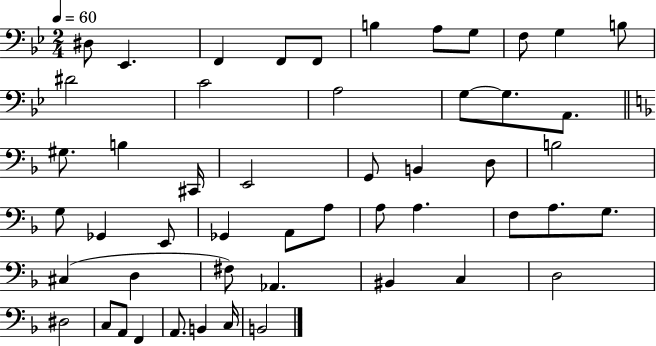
{
  \clef bass
  \numericTimeSignature
  \time 2/4
  \key bes \major
  \tempo 4 = 60
  dis8 ees,4. | f,4 f,8 f,8 | b4 a8 g8 | f8 g4 b8 | \break dis'2 | c'2 | a2 | g8~ g8. a,8. | \break \bar "||" \break \key f \major gis8. b4 cis,16 | e,2 | g,8 b,4 d8 | b2 | \break g8 ges,4 e,8 | ges,4 a,8 a8 | a8 a4. | f8 a8. g8. | \break cis4( d4 | fis8) aes,4. | bis,4 c4 | d2 | \break dis2 | c8 a,8 f,4 | a,8. b,4 c16 | b,2 | \break \bar "|."
}